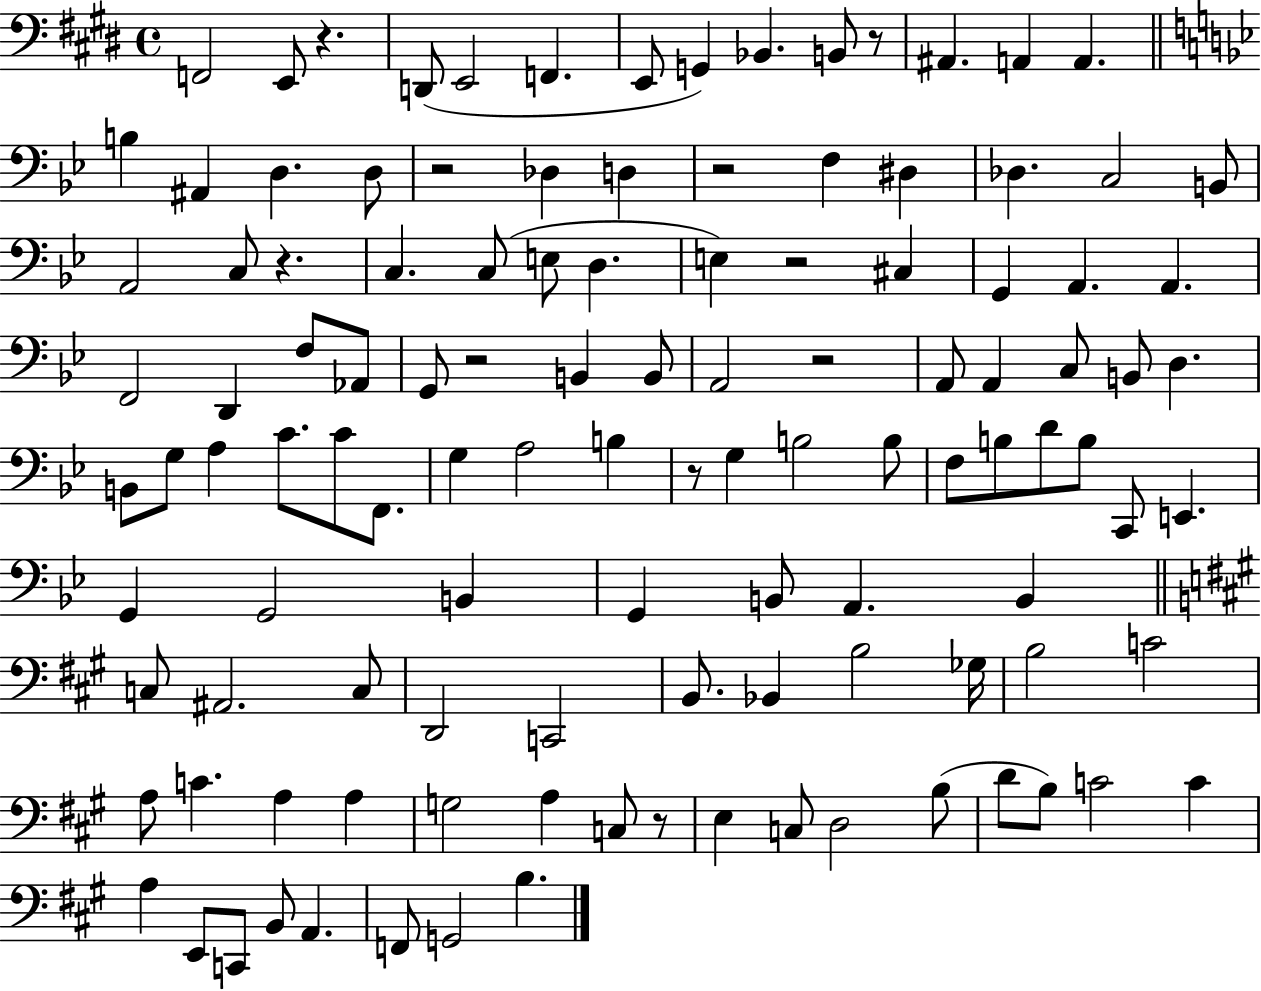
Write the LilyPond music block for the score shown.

{
  \clef bass
  \time 4/4
  \defaultTimeSignature
  \key e \major
  f,2 e,8 r4. | d,8( e,2 f,4. | e,8 g,4) bes,4. b,8 r8 | ais,4. a,4 a,4. | \break \bar "||" \break \key g \minor b4 ais,4 d4. d8 | r2 des4 d4 | r2 f4 dis4 | des4. c2 b,8 | \break a,2 c8 r4. | c4. c8( e8 d4. | e4) r2 cis4 | g,4 a,4. a,4. | \break f,2 d,4 f8 aes,8 | g,8 r2 b,4 b,8 | a,2 r2 | a,8 a,4 c8 b,8 d4. | \break b,8 g8 a4 c'8. c'8 f,8. | g4 a2 b4 | r8 g4 b2 b8 | f8 b8 d'8 b8 c,8 e,4. | \break g,4 g,2 b,4 | g,4 b,8 a,4. b,4 | \bar "||" \break \key a \major c8 ais,2. c8 | d,2 c,2 | b,8. bes,4 b2 ges16 | b2 c'2 | \break a8 c'4. a4 a4 | g2 a4 c8 r8 | e4 c8 d2 b8( | d'8 b8) c'2 c'4 | \break a4 e,8 c,8 b,8 a,4. | f,8 g,2 b4. | \bar "|."
}